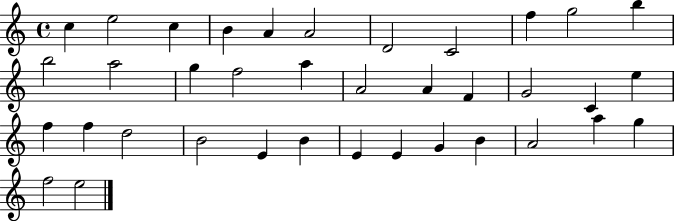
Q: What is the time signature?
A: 4/4